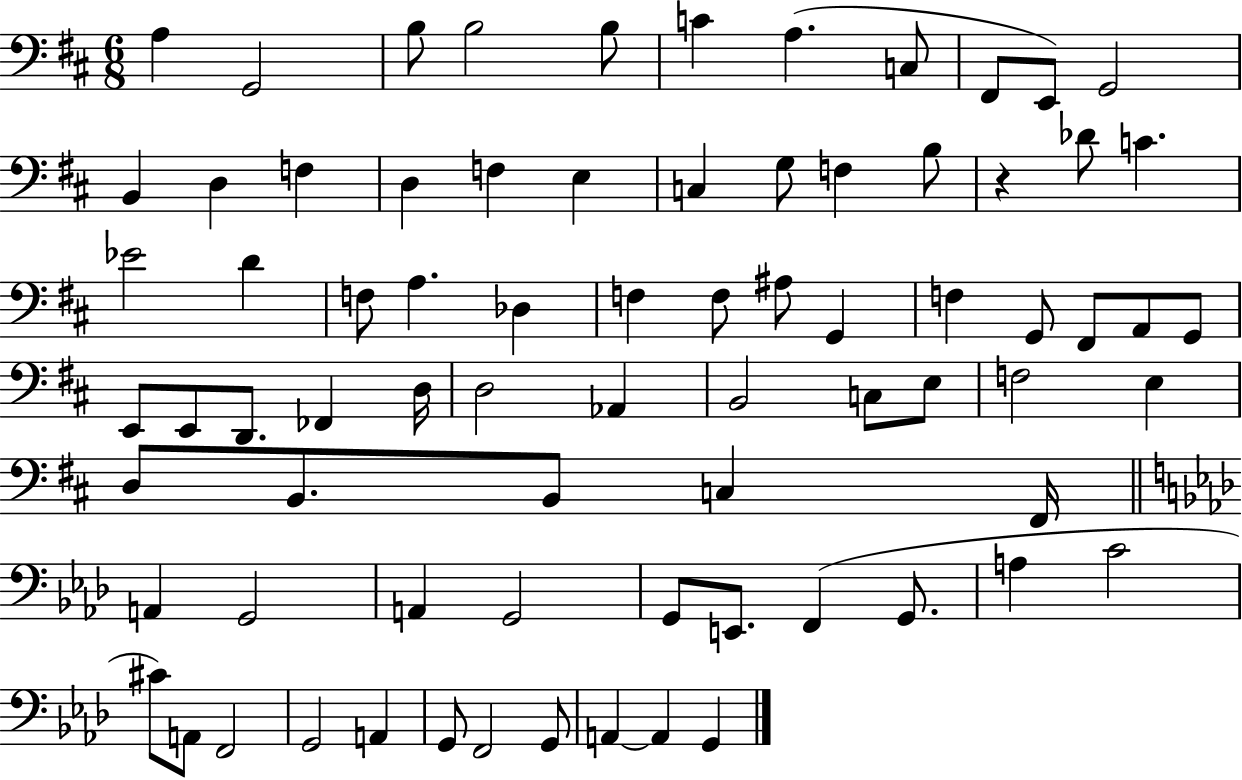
X:1
T:
M:6/8
L:1/8
K:D clef=bass
A,2 G,,4 | B, B,4 B, | =C2 (A,3 =C, | F,, E,,) G,,4 |
B,,2 D,2 =F,2 | D,2 =F,2 E,2 | =C,2 G, =F,2 B, | z2 _D =C3 |
_E4 D2 | =F, A,3 _D,2 | =F,2 =F, ^A, G,,2 | =F,2 G,, ^F,, A,, G,, |
E,, E,, D,,3/2 _F,,2 D,/2 | D,4 _A,,2 | B,,4 =C, E, | =F,4 E,2 |
D, B,,3/2 B,, =C,2 F,,/2 ||
K:Ab clef=bass
=A,,2 G,,4 | =A,,2 G,,4 | G,, =E,,3/2 (F,,2 G,,3/2 | =A,2 C4 |
^C) =A,, F,,4 | G,,4 =A,,2 | G,, F,,4 G,, | =A,,2- =A,,2 G,,2 |]